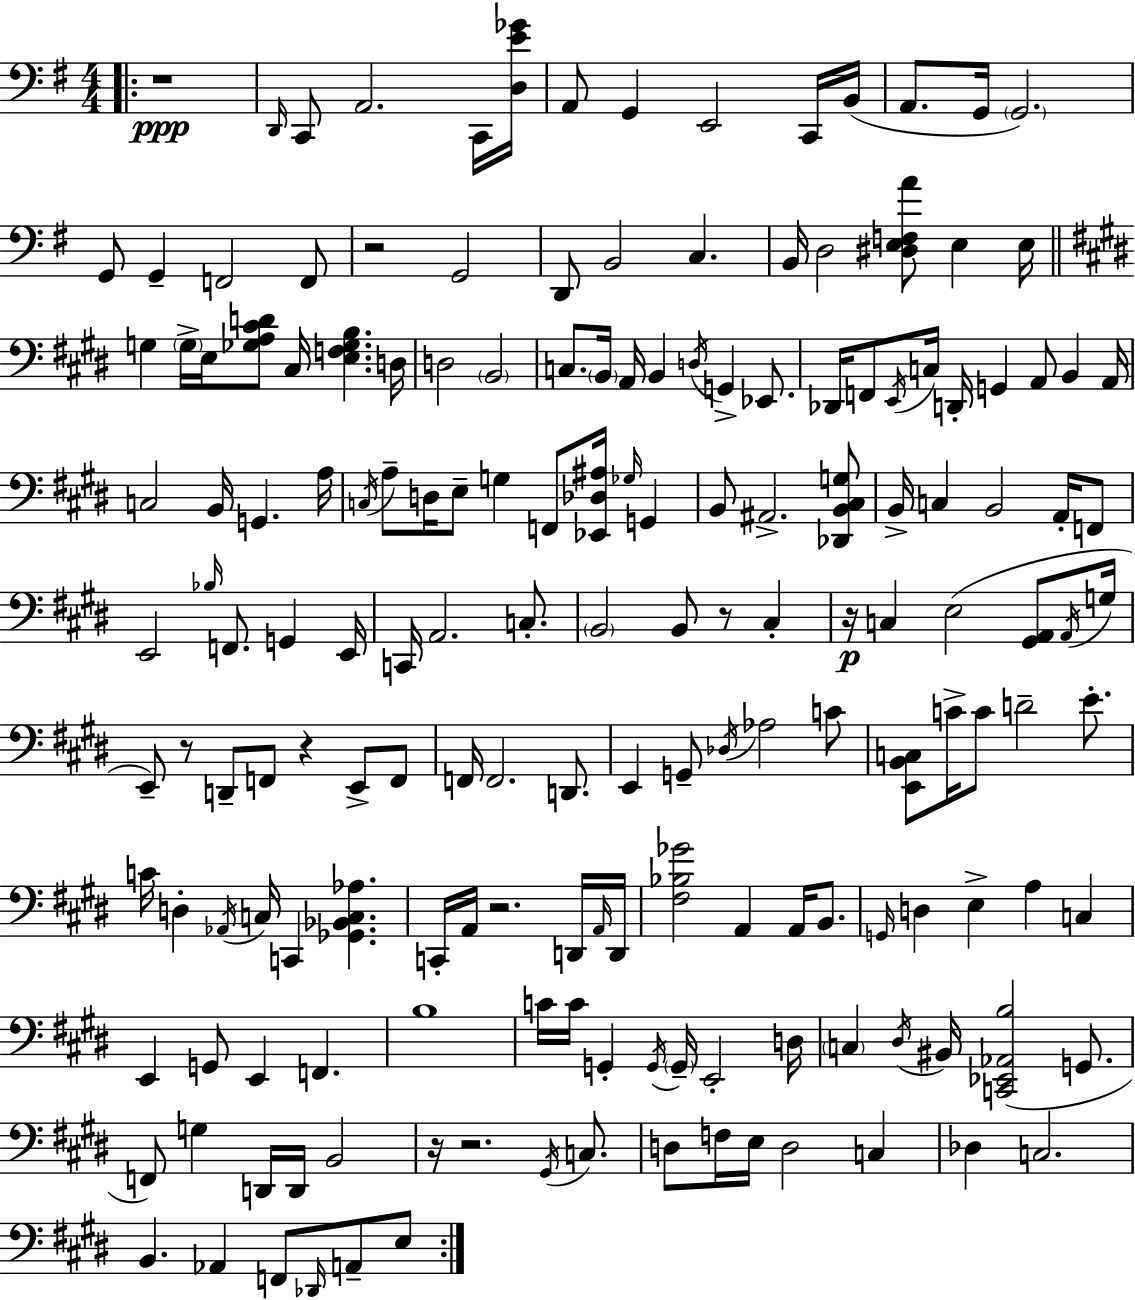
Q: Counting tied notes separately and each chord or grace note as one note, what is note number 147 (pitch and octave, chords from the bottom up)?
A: D2